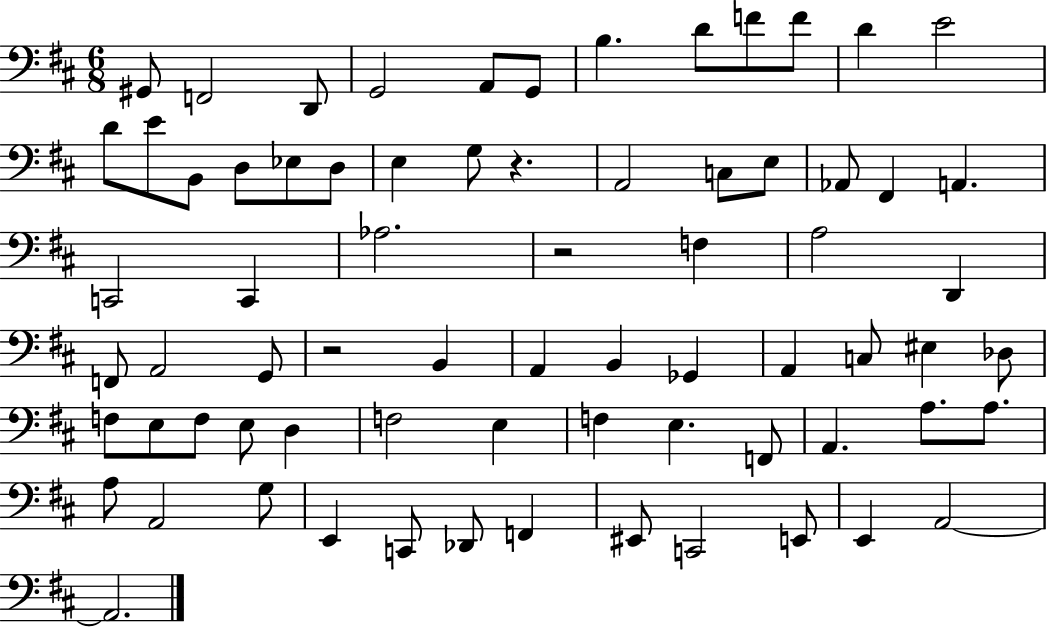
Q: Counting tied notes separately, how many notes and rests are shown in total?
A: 72